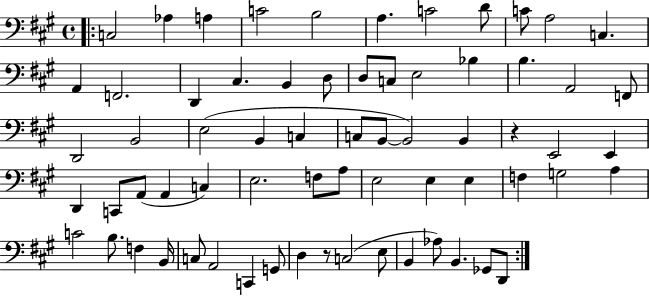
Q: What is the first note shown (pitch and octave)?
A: C3